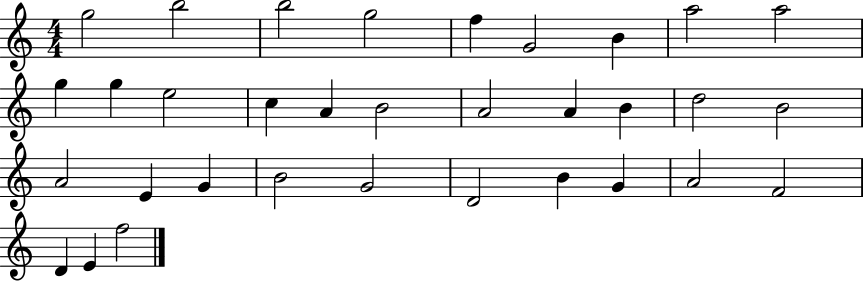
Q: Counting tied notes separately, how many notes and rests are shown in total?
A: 33